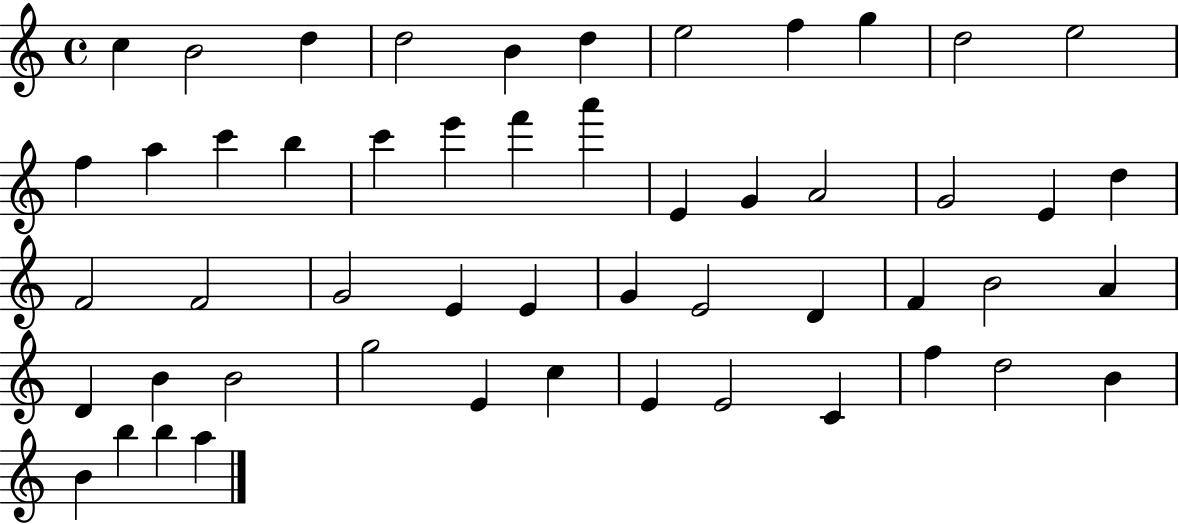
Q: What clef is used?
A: treble